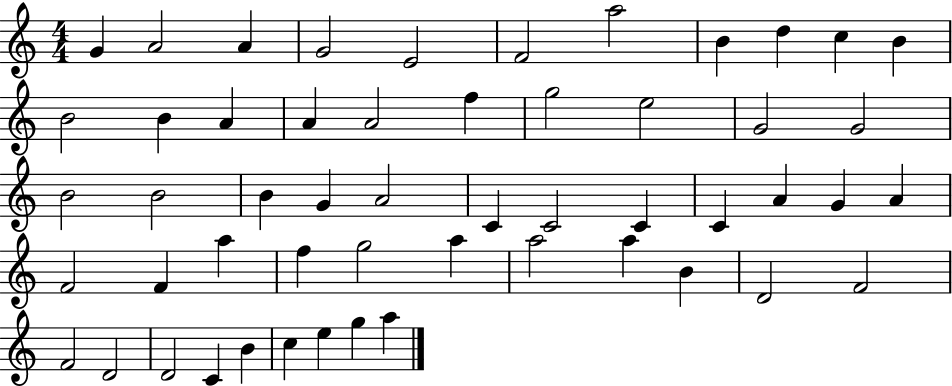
G4/q A4/h A4/q G4/h E4/h F4/h A5/h B4/q D5/q C5/q B4/q B4/h B4/q A4/q A4/q A4/h F5/q G5/h E5/h G4/h G4/h B4/h B4/h B4/q G4/q A4/h C4/q C4/h C4/q C4/q A4/q G4/q A4/q F4/h F4/q A5/q F5/q G5/h A5/q A5/h A5/q B4/q D4/h F4/h F4/h D4/h D4/h C4/q B4/q C5/q E5/q G5/q A5/q